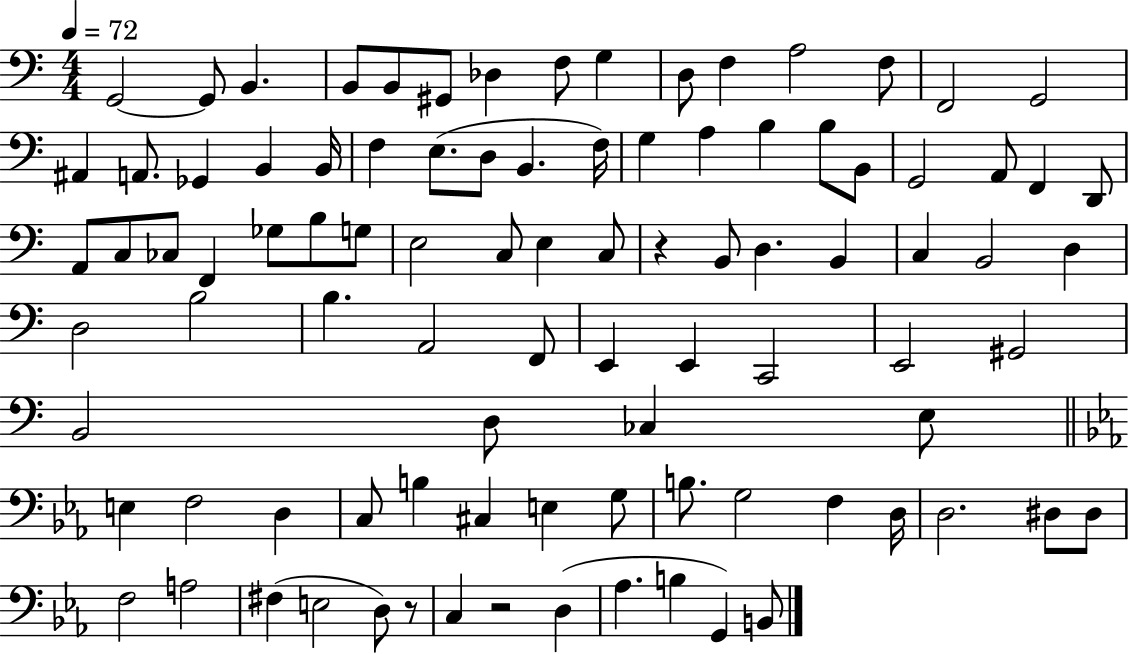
{
  \clef bass
  \numericTimeSignature
  \time 4/4
  \key c \major
  \tempo 4 = 72
  g,2~ g,8 b,4. | b,8 b,8 gis,8 des4 f8 g4 | d8 f4 a2 f8 | f,2 g,2 | \break ais,4 a,8. ges,4 b,4 b,16 | f4 e8.( d8 b,4. f16) | g4 a4 b4 b8 b,8 | g,2 a,8 f,4 d,8 | \break a,8 c8 ces8 f,4 ges8 b8 g8 | e2 c8 e4 c8 | r4 b,8 d4. b,4 | c4 b,2 d4 | \break d2 b2 | b4. a,2 f,8 | e,4 e,4 c,2 | e,2 gis,2 | \break b,2 d8 ces4 e8 | \bar "||" \break \key ees \major e4 f2 d4 | c8 b4 cis4 e4 g8 | b8. g2 f4 d16 | d2. dis8 dis8 | \break f2 a2 | fis4( e2 d8) r8 | c4 r2 d4( | aes4. b4 g,4) b,8 | \break \bar "|."
}